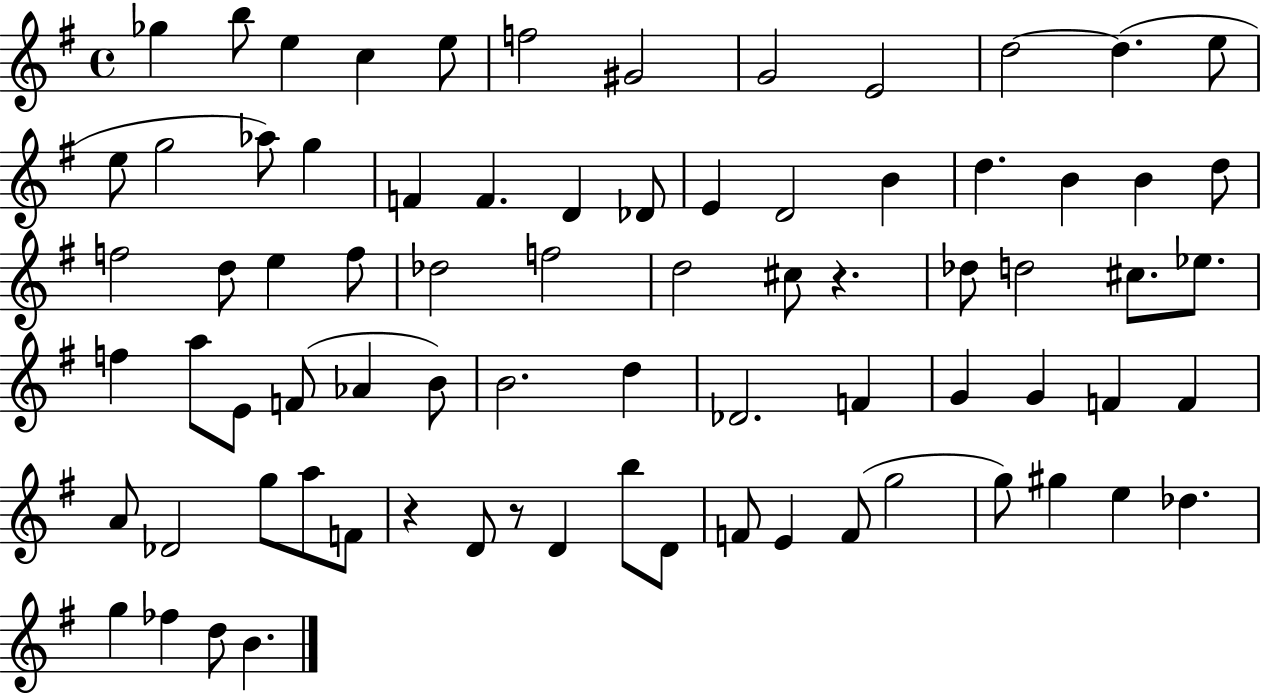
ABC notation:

X:1
T:
M:C
L:1/8
K:G
_g2 b e2 c2 e | =f4 ^G4 | G4 E4 | d4- (d3 e |
e g4 _a) g2 | =F2 =F3 D2 _D | E2 D4 B2 | d3 B2 B2 d |
=f4 d e2 =f | _d4 =f4 | d4 ^c z3 | _d =d4 ^c3/2 _e3/2 |
=f2 a E (=F _A2 B) | B6 d2 | _D6 =F2 | G2 G2 =F2 =F2 |
A _D4 g a =F | z2 D z D2 b D | =F E2 (=F g4 | g) ^g2 e2 _d3 |
g2 _f2 d B3 |]